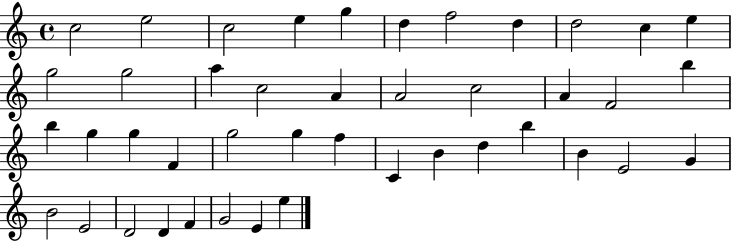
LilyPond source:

{
  \clef treble
  \time 4/4
  \defaultTimeSignature
  \key c \major
  c''2 e''2 | c''2 e''4 g''4 | d''4 f''2 d''4 | d''2 c''4 e''4 | \break g''2 g''2 | a''4 c''2 a'4 | a'2 c''2 | a'4 f'2 b''4 | \break b''4 g''4 g''4 f'4 | g''2 g''4 f''4 | c'4 b'4 d''4 b''4 | b'4 e'2 g'4 | \break b'2 e'2 | d'2 d'4 f'4 | g'2 e'4 e''4 | \bar "|."
}